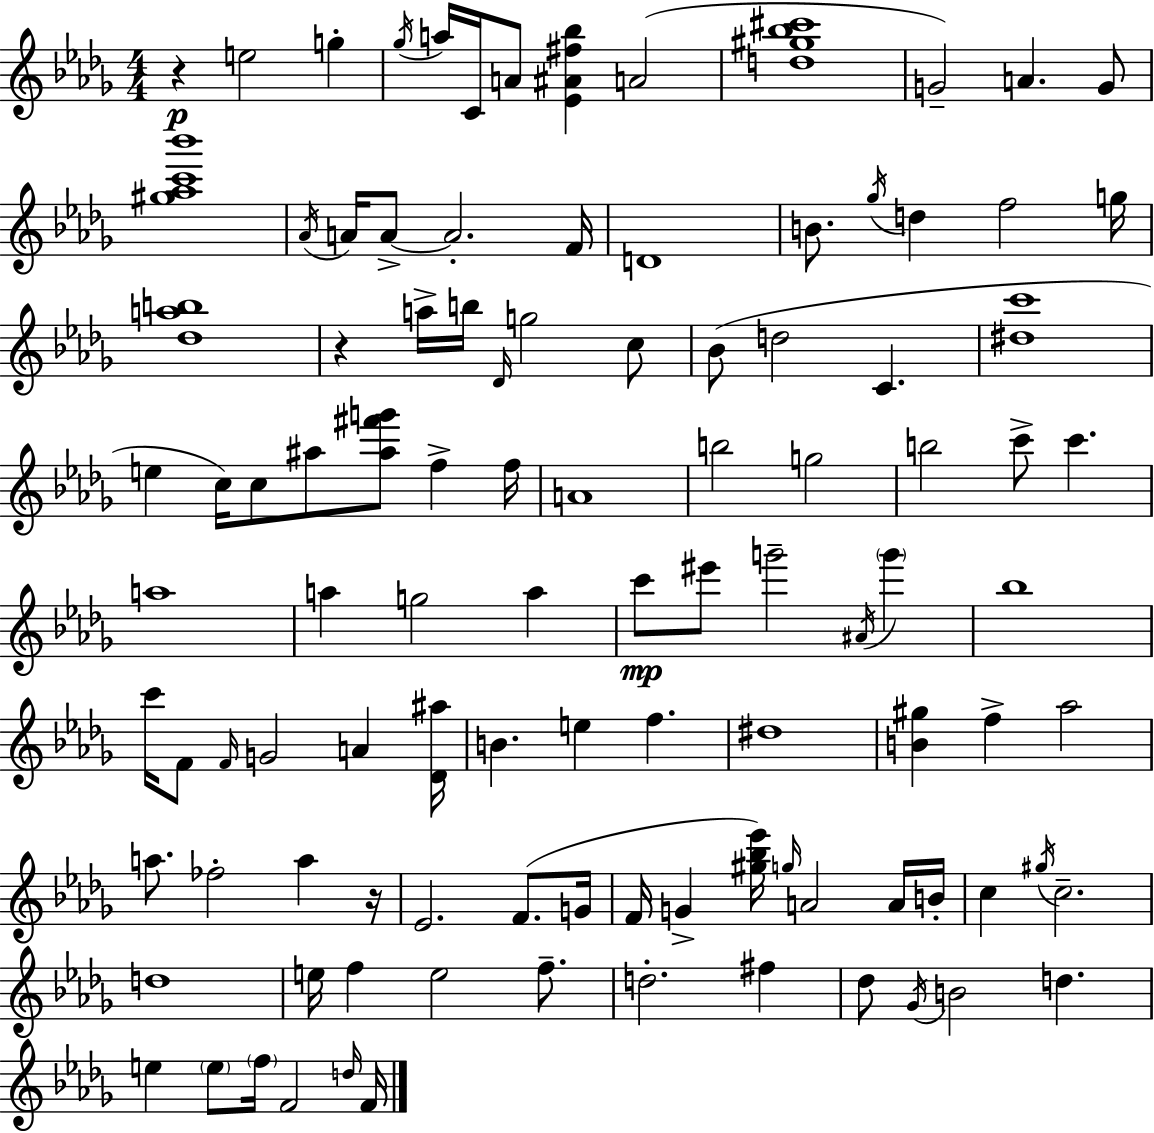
R/q E5/h G5/q {Gb5/s} A5/s C4/s A4/e [Eb4,A#4,F#5,Bb5]/q A4/h [D5,G#5,Bb5,C#6]/w G4/h A4/q. G4/e [G#5,Ab5,C6,Bb6]/w {Ab4/s} A4/s A4/e A4/h. F4/s D4/w B4/e. {Gb5/s} D5/q F5/h G5/s [Db5,A5,B5]/w R/q A5/s B5/s {Db4/s} G5/h C5/e Bb4/e D5/h C4/q. [D#5,C6]/w E5/q C5/s C5/e A#5/e [A#5,F#6,G6]/e F5/q F5/s A4/w B5/h G5/h B5/h C6/e C6/q. A5/w A5/q G5/h A5/q C6/e E#6/e G6/h {A#4/s} G6/q Bb5/w C6/s F4/e {F4/s} G4/h A4/q [Db4,A#5]/s B4/q. E5/q F5/q. D#5/w [B4,G#5]/q F5/q Ab5/h A5/e. Fb5/h A5/q R/s Eb4/h. F4/e. G4/s F4/s G4/q [G#5,Bb5,Eb6]/s {G5/s} A4/h A4/s B4/s C5/q {G#5/s} C5/h. D5/w E5/s F5/q E5/h F5/e. D5/h. F#5/q Db5/e {Gb4/s} B4/h D5/q. E5/q E5/e F5/s F4/h {D5/s} F4/s